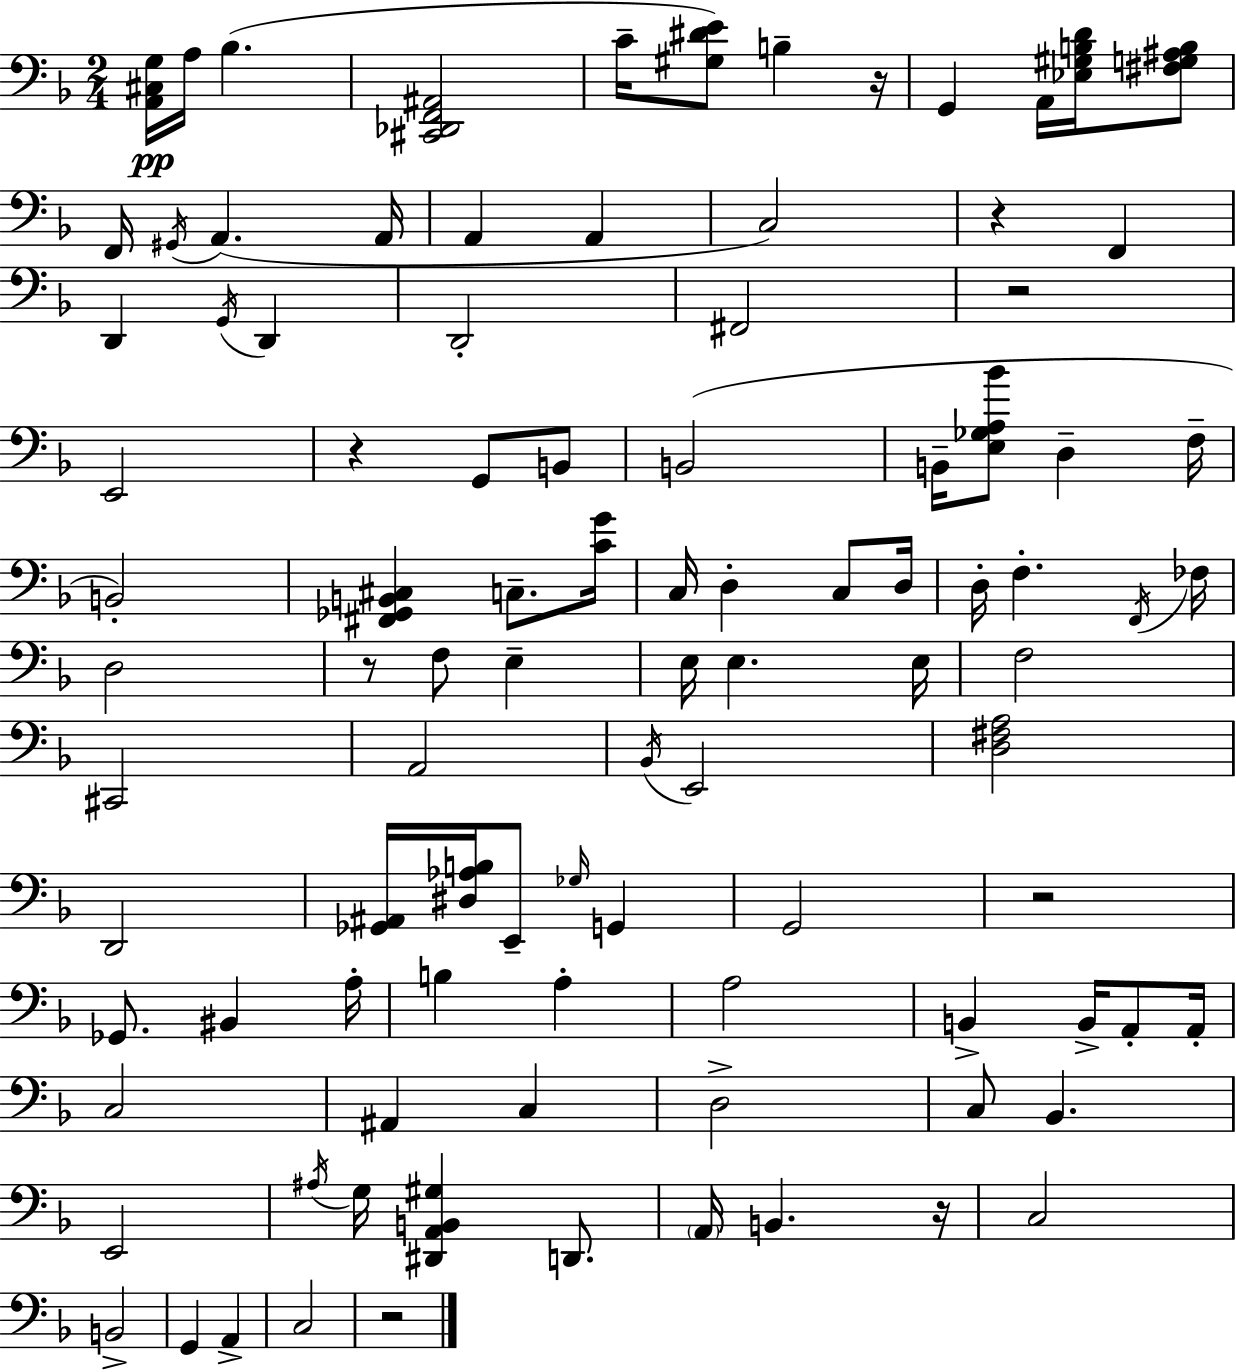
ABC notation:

X:1
T:
M:2/4
L:1/8
K:Dm clef=bass
!pp![A,,^C,G,]/2 A,/2 (B,3 | [^C,,_D,,F,,^A,,]4 | !tenuto!C/2 [^G,^DE]) !tenuto!=B,2 z/2 | G,,2 A,,/2 [_E,^G,=B,D]/2 [^F,=G,^A,=B,] |
F,,/2 {/^G,,/2} (A,,3 A,,/2 | A,,2 A,,2 | C,4) | z2 F,,2 |
D,,2 {/G,,/2} D,,2 | .D,,4 | ^F,,4 | z4 |
E,,4 | z2 G,, =B,, | (=B,,4 | !tenuto!=B,,/2 [E,_G,A,_B] !tenuto!D,2 !tenuto!F,/2 |
.=B,,4) | [^F,,_G,,=B,,^C,]2 !tenuto!=C,3/2 [=C=G]/2 | C,/2 .D,2 C, D,/2 | .D,/2 .F,3 {/F,,/2} _F,/2 |
D,4 | z F, !tenuto!E,2 | E,/2 E,3 E,/2 | F,4 |
^C,,4 | A,,4 | {/B,,/2} E,,4 | [D,^F,A,]4 |
D,,4 | [_G,,^A,,]/2 [^D,_A,=B,]/2 !tenuto!E,, {_G,/2} =G,,2 | G,,4 | z4 |
_G,,3/2 ^B,,2 .A,/2 | =B,2 .A,2 | A,4 | !accent!=B,,2 !accent!=B,,/2 .A,, .A,,/2 |
C,4 | ^A,,2 C,2 | !accent!D,4 | C, B,,3 |
E,,4 | {/^A,/2} G,/2 [^D,,=A,,=B,,^G,]2 =D,,3/2 | A,,/2 =B,,3 z/2 | C,4 |
!accent!=B,,4 | G,,2 !accent!A,,2 | C,4 | z4 |]